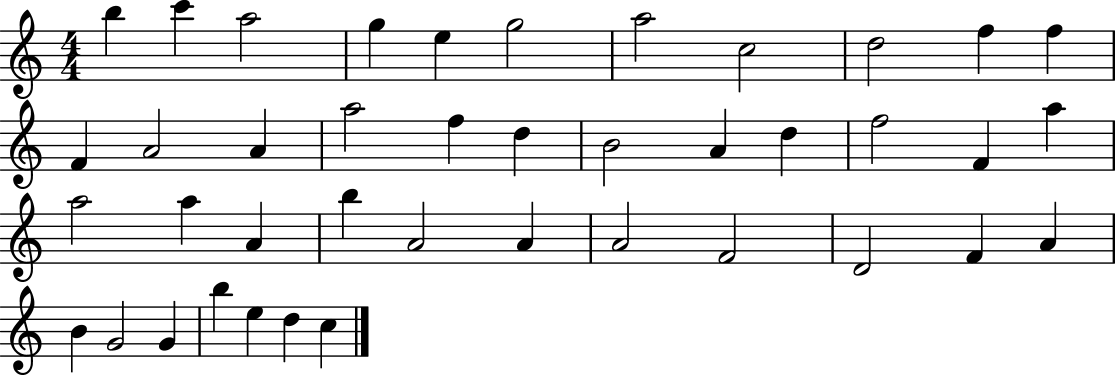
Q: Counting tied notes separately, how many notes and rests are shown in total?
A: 41